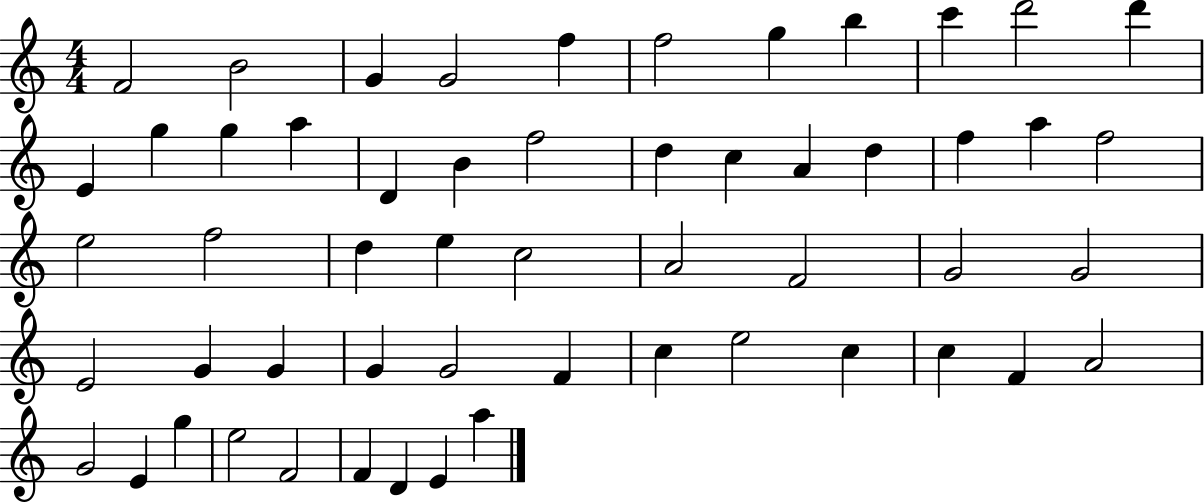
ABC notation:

X:1
T:
M:4/4
L:1/8
K:C
F4 B4 | G2 G4 f2 | f4 g2 b2 | c'2 d'4 d'2 |
E2 g2 g2 a2 | D2 B2 f4 | d2 c2 A2 d2 | f2 a2 f4 |
e4 f4 | d2 e2 c4 | A4 F4 | G4 G4 |
E4 G2 G2 | G2 G4 F2 | c2 e4 c2 | c2 F2 A4 |
G4 E2 g2 | e4 F4 | F2 D2 E2 a2 |]